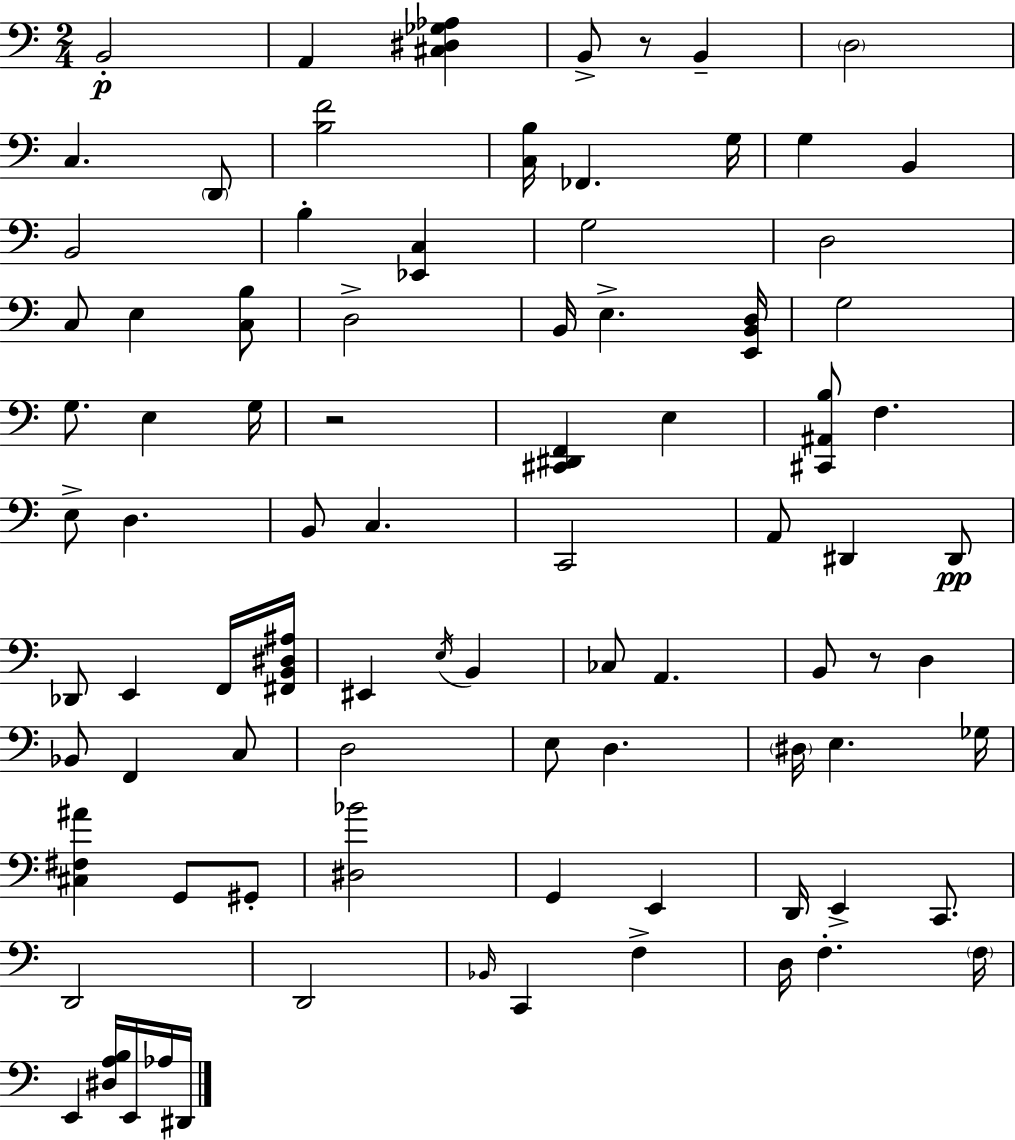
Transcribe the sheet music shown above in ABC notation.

X:1
T:
M:2/4
L:1/8
K:C clef=bass
!p!.B,,4 | A,,2 [^C,^D,_G,_A,]2 | !accent!B,, z !tenuto!B,,2 | D,4 |
C,3 D,, | [B,F]4 | [C,B,]/2 _F,,3 G,/2 | G,2 B,,2 |
B,,4 | .B,2 [_E,,C,]2 | G,4 | D,4 |
C, E,2 [C,B,] | !accent!D,4 | B,,/2 !accent!E,3 [E,,B,,D,]/2 | G,4 |
G,3/2 E,2 G,/2 | z4 | [^C,,^D,,F,,]2 E,2 | [^C,,^A,,B,] F,3 |
!accent!E, D,3 | B,, C,3 | C,,4 | A,, ^D,,2 !pp!^D,, |
_D,, E,,2 F,,/2 [^F,,B,,^D,^A,]/2 | ^E,,2 {/=E,/2} B,,2 | _C, A,,3 | B,, z D,2 |
_B,, F,,2 C, | D,4 | E, D,3 | ^D,/2 E,3 _G,/2 |
[^C,^F,^A]2 G,, .^G,, | [^D,_B]4 | G,,2 E,,2 | D,,/2 !accent!E,,2 C,,3/2 |
D,,4 | D,,4 | {_B,,/2} C,,2 !accent!F,2 | D,/2 .F,3 F,/2 |
E,,2 [^D,A,B,]/2 E,,/2 _A,/2 ^D,,/2 |]